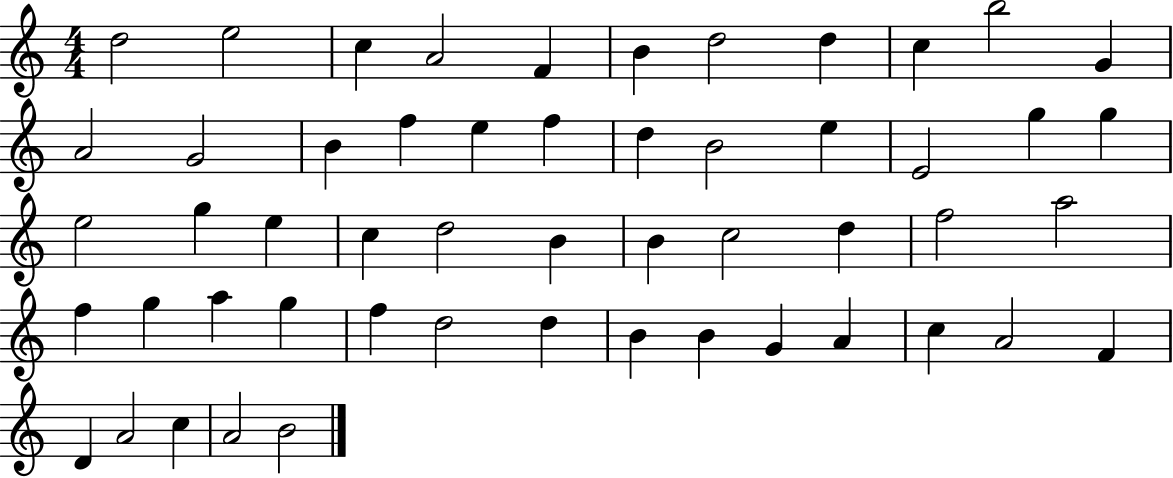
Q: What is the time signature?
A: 4/4